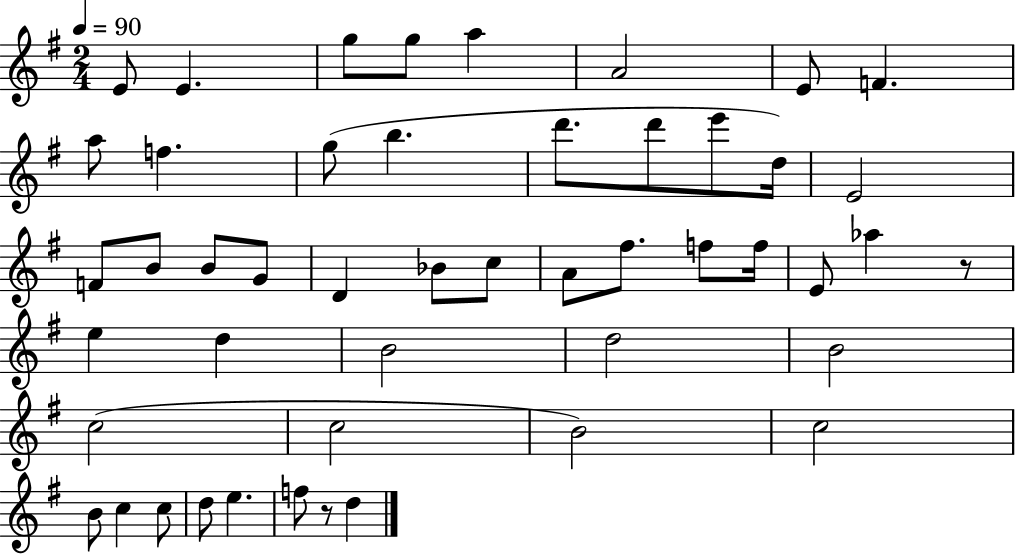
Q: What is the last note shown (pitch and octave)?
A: D5